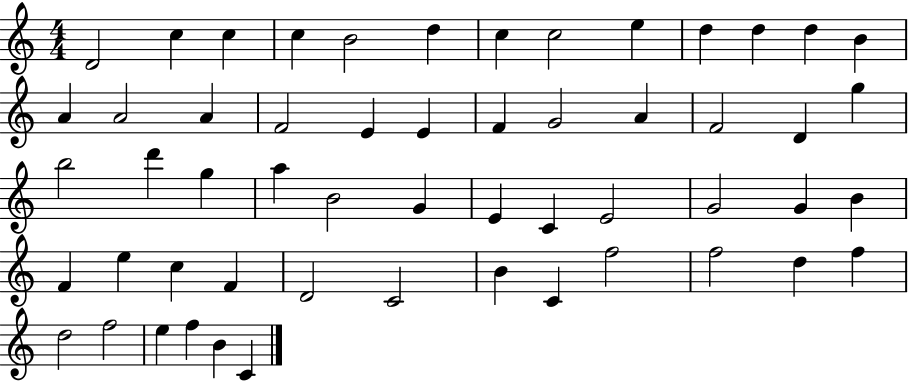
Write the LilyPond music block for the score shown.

{
  \clef treble
  \numericTimeSignature
  \time 4/4
  \key c \major
  d'2 c''4 c''4 | c''4 b'2 d''4 | c''4 c''2 e''4 | d''4 d''4 d''4 b'4 | \break a'4 a'2 a'4 | f'2 e'4 e'4 | f'4 g'2 a'4 | f'2 d'4 g''4 | \break b''2 d'''4 g''4 | a''4 b'2 g'4 | e'4 c'4 e'2 | g'2 g'4 b'4 | \break f'4 e''4 c''4 f'4 | d'2 c'2 | b'4 c'4 f''2 | f''2 d''4 f''4 | \break d''2 f''2 | e''4 f''4 b'4 c'4 | \bar "|."
}